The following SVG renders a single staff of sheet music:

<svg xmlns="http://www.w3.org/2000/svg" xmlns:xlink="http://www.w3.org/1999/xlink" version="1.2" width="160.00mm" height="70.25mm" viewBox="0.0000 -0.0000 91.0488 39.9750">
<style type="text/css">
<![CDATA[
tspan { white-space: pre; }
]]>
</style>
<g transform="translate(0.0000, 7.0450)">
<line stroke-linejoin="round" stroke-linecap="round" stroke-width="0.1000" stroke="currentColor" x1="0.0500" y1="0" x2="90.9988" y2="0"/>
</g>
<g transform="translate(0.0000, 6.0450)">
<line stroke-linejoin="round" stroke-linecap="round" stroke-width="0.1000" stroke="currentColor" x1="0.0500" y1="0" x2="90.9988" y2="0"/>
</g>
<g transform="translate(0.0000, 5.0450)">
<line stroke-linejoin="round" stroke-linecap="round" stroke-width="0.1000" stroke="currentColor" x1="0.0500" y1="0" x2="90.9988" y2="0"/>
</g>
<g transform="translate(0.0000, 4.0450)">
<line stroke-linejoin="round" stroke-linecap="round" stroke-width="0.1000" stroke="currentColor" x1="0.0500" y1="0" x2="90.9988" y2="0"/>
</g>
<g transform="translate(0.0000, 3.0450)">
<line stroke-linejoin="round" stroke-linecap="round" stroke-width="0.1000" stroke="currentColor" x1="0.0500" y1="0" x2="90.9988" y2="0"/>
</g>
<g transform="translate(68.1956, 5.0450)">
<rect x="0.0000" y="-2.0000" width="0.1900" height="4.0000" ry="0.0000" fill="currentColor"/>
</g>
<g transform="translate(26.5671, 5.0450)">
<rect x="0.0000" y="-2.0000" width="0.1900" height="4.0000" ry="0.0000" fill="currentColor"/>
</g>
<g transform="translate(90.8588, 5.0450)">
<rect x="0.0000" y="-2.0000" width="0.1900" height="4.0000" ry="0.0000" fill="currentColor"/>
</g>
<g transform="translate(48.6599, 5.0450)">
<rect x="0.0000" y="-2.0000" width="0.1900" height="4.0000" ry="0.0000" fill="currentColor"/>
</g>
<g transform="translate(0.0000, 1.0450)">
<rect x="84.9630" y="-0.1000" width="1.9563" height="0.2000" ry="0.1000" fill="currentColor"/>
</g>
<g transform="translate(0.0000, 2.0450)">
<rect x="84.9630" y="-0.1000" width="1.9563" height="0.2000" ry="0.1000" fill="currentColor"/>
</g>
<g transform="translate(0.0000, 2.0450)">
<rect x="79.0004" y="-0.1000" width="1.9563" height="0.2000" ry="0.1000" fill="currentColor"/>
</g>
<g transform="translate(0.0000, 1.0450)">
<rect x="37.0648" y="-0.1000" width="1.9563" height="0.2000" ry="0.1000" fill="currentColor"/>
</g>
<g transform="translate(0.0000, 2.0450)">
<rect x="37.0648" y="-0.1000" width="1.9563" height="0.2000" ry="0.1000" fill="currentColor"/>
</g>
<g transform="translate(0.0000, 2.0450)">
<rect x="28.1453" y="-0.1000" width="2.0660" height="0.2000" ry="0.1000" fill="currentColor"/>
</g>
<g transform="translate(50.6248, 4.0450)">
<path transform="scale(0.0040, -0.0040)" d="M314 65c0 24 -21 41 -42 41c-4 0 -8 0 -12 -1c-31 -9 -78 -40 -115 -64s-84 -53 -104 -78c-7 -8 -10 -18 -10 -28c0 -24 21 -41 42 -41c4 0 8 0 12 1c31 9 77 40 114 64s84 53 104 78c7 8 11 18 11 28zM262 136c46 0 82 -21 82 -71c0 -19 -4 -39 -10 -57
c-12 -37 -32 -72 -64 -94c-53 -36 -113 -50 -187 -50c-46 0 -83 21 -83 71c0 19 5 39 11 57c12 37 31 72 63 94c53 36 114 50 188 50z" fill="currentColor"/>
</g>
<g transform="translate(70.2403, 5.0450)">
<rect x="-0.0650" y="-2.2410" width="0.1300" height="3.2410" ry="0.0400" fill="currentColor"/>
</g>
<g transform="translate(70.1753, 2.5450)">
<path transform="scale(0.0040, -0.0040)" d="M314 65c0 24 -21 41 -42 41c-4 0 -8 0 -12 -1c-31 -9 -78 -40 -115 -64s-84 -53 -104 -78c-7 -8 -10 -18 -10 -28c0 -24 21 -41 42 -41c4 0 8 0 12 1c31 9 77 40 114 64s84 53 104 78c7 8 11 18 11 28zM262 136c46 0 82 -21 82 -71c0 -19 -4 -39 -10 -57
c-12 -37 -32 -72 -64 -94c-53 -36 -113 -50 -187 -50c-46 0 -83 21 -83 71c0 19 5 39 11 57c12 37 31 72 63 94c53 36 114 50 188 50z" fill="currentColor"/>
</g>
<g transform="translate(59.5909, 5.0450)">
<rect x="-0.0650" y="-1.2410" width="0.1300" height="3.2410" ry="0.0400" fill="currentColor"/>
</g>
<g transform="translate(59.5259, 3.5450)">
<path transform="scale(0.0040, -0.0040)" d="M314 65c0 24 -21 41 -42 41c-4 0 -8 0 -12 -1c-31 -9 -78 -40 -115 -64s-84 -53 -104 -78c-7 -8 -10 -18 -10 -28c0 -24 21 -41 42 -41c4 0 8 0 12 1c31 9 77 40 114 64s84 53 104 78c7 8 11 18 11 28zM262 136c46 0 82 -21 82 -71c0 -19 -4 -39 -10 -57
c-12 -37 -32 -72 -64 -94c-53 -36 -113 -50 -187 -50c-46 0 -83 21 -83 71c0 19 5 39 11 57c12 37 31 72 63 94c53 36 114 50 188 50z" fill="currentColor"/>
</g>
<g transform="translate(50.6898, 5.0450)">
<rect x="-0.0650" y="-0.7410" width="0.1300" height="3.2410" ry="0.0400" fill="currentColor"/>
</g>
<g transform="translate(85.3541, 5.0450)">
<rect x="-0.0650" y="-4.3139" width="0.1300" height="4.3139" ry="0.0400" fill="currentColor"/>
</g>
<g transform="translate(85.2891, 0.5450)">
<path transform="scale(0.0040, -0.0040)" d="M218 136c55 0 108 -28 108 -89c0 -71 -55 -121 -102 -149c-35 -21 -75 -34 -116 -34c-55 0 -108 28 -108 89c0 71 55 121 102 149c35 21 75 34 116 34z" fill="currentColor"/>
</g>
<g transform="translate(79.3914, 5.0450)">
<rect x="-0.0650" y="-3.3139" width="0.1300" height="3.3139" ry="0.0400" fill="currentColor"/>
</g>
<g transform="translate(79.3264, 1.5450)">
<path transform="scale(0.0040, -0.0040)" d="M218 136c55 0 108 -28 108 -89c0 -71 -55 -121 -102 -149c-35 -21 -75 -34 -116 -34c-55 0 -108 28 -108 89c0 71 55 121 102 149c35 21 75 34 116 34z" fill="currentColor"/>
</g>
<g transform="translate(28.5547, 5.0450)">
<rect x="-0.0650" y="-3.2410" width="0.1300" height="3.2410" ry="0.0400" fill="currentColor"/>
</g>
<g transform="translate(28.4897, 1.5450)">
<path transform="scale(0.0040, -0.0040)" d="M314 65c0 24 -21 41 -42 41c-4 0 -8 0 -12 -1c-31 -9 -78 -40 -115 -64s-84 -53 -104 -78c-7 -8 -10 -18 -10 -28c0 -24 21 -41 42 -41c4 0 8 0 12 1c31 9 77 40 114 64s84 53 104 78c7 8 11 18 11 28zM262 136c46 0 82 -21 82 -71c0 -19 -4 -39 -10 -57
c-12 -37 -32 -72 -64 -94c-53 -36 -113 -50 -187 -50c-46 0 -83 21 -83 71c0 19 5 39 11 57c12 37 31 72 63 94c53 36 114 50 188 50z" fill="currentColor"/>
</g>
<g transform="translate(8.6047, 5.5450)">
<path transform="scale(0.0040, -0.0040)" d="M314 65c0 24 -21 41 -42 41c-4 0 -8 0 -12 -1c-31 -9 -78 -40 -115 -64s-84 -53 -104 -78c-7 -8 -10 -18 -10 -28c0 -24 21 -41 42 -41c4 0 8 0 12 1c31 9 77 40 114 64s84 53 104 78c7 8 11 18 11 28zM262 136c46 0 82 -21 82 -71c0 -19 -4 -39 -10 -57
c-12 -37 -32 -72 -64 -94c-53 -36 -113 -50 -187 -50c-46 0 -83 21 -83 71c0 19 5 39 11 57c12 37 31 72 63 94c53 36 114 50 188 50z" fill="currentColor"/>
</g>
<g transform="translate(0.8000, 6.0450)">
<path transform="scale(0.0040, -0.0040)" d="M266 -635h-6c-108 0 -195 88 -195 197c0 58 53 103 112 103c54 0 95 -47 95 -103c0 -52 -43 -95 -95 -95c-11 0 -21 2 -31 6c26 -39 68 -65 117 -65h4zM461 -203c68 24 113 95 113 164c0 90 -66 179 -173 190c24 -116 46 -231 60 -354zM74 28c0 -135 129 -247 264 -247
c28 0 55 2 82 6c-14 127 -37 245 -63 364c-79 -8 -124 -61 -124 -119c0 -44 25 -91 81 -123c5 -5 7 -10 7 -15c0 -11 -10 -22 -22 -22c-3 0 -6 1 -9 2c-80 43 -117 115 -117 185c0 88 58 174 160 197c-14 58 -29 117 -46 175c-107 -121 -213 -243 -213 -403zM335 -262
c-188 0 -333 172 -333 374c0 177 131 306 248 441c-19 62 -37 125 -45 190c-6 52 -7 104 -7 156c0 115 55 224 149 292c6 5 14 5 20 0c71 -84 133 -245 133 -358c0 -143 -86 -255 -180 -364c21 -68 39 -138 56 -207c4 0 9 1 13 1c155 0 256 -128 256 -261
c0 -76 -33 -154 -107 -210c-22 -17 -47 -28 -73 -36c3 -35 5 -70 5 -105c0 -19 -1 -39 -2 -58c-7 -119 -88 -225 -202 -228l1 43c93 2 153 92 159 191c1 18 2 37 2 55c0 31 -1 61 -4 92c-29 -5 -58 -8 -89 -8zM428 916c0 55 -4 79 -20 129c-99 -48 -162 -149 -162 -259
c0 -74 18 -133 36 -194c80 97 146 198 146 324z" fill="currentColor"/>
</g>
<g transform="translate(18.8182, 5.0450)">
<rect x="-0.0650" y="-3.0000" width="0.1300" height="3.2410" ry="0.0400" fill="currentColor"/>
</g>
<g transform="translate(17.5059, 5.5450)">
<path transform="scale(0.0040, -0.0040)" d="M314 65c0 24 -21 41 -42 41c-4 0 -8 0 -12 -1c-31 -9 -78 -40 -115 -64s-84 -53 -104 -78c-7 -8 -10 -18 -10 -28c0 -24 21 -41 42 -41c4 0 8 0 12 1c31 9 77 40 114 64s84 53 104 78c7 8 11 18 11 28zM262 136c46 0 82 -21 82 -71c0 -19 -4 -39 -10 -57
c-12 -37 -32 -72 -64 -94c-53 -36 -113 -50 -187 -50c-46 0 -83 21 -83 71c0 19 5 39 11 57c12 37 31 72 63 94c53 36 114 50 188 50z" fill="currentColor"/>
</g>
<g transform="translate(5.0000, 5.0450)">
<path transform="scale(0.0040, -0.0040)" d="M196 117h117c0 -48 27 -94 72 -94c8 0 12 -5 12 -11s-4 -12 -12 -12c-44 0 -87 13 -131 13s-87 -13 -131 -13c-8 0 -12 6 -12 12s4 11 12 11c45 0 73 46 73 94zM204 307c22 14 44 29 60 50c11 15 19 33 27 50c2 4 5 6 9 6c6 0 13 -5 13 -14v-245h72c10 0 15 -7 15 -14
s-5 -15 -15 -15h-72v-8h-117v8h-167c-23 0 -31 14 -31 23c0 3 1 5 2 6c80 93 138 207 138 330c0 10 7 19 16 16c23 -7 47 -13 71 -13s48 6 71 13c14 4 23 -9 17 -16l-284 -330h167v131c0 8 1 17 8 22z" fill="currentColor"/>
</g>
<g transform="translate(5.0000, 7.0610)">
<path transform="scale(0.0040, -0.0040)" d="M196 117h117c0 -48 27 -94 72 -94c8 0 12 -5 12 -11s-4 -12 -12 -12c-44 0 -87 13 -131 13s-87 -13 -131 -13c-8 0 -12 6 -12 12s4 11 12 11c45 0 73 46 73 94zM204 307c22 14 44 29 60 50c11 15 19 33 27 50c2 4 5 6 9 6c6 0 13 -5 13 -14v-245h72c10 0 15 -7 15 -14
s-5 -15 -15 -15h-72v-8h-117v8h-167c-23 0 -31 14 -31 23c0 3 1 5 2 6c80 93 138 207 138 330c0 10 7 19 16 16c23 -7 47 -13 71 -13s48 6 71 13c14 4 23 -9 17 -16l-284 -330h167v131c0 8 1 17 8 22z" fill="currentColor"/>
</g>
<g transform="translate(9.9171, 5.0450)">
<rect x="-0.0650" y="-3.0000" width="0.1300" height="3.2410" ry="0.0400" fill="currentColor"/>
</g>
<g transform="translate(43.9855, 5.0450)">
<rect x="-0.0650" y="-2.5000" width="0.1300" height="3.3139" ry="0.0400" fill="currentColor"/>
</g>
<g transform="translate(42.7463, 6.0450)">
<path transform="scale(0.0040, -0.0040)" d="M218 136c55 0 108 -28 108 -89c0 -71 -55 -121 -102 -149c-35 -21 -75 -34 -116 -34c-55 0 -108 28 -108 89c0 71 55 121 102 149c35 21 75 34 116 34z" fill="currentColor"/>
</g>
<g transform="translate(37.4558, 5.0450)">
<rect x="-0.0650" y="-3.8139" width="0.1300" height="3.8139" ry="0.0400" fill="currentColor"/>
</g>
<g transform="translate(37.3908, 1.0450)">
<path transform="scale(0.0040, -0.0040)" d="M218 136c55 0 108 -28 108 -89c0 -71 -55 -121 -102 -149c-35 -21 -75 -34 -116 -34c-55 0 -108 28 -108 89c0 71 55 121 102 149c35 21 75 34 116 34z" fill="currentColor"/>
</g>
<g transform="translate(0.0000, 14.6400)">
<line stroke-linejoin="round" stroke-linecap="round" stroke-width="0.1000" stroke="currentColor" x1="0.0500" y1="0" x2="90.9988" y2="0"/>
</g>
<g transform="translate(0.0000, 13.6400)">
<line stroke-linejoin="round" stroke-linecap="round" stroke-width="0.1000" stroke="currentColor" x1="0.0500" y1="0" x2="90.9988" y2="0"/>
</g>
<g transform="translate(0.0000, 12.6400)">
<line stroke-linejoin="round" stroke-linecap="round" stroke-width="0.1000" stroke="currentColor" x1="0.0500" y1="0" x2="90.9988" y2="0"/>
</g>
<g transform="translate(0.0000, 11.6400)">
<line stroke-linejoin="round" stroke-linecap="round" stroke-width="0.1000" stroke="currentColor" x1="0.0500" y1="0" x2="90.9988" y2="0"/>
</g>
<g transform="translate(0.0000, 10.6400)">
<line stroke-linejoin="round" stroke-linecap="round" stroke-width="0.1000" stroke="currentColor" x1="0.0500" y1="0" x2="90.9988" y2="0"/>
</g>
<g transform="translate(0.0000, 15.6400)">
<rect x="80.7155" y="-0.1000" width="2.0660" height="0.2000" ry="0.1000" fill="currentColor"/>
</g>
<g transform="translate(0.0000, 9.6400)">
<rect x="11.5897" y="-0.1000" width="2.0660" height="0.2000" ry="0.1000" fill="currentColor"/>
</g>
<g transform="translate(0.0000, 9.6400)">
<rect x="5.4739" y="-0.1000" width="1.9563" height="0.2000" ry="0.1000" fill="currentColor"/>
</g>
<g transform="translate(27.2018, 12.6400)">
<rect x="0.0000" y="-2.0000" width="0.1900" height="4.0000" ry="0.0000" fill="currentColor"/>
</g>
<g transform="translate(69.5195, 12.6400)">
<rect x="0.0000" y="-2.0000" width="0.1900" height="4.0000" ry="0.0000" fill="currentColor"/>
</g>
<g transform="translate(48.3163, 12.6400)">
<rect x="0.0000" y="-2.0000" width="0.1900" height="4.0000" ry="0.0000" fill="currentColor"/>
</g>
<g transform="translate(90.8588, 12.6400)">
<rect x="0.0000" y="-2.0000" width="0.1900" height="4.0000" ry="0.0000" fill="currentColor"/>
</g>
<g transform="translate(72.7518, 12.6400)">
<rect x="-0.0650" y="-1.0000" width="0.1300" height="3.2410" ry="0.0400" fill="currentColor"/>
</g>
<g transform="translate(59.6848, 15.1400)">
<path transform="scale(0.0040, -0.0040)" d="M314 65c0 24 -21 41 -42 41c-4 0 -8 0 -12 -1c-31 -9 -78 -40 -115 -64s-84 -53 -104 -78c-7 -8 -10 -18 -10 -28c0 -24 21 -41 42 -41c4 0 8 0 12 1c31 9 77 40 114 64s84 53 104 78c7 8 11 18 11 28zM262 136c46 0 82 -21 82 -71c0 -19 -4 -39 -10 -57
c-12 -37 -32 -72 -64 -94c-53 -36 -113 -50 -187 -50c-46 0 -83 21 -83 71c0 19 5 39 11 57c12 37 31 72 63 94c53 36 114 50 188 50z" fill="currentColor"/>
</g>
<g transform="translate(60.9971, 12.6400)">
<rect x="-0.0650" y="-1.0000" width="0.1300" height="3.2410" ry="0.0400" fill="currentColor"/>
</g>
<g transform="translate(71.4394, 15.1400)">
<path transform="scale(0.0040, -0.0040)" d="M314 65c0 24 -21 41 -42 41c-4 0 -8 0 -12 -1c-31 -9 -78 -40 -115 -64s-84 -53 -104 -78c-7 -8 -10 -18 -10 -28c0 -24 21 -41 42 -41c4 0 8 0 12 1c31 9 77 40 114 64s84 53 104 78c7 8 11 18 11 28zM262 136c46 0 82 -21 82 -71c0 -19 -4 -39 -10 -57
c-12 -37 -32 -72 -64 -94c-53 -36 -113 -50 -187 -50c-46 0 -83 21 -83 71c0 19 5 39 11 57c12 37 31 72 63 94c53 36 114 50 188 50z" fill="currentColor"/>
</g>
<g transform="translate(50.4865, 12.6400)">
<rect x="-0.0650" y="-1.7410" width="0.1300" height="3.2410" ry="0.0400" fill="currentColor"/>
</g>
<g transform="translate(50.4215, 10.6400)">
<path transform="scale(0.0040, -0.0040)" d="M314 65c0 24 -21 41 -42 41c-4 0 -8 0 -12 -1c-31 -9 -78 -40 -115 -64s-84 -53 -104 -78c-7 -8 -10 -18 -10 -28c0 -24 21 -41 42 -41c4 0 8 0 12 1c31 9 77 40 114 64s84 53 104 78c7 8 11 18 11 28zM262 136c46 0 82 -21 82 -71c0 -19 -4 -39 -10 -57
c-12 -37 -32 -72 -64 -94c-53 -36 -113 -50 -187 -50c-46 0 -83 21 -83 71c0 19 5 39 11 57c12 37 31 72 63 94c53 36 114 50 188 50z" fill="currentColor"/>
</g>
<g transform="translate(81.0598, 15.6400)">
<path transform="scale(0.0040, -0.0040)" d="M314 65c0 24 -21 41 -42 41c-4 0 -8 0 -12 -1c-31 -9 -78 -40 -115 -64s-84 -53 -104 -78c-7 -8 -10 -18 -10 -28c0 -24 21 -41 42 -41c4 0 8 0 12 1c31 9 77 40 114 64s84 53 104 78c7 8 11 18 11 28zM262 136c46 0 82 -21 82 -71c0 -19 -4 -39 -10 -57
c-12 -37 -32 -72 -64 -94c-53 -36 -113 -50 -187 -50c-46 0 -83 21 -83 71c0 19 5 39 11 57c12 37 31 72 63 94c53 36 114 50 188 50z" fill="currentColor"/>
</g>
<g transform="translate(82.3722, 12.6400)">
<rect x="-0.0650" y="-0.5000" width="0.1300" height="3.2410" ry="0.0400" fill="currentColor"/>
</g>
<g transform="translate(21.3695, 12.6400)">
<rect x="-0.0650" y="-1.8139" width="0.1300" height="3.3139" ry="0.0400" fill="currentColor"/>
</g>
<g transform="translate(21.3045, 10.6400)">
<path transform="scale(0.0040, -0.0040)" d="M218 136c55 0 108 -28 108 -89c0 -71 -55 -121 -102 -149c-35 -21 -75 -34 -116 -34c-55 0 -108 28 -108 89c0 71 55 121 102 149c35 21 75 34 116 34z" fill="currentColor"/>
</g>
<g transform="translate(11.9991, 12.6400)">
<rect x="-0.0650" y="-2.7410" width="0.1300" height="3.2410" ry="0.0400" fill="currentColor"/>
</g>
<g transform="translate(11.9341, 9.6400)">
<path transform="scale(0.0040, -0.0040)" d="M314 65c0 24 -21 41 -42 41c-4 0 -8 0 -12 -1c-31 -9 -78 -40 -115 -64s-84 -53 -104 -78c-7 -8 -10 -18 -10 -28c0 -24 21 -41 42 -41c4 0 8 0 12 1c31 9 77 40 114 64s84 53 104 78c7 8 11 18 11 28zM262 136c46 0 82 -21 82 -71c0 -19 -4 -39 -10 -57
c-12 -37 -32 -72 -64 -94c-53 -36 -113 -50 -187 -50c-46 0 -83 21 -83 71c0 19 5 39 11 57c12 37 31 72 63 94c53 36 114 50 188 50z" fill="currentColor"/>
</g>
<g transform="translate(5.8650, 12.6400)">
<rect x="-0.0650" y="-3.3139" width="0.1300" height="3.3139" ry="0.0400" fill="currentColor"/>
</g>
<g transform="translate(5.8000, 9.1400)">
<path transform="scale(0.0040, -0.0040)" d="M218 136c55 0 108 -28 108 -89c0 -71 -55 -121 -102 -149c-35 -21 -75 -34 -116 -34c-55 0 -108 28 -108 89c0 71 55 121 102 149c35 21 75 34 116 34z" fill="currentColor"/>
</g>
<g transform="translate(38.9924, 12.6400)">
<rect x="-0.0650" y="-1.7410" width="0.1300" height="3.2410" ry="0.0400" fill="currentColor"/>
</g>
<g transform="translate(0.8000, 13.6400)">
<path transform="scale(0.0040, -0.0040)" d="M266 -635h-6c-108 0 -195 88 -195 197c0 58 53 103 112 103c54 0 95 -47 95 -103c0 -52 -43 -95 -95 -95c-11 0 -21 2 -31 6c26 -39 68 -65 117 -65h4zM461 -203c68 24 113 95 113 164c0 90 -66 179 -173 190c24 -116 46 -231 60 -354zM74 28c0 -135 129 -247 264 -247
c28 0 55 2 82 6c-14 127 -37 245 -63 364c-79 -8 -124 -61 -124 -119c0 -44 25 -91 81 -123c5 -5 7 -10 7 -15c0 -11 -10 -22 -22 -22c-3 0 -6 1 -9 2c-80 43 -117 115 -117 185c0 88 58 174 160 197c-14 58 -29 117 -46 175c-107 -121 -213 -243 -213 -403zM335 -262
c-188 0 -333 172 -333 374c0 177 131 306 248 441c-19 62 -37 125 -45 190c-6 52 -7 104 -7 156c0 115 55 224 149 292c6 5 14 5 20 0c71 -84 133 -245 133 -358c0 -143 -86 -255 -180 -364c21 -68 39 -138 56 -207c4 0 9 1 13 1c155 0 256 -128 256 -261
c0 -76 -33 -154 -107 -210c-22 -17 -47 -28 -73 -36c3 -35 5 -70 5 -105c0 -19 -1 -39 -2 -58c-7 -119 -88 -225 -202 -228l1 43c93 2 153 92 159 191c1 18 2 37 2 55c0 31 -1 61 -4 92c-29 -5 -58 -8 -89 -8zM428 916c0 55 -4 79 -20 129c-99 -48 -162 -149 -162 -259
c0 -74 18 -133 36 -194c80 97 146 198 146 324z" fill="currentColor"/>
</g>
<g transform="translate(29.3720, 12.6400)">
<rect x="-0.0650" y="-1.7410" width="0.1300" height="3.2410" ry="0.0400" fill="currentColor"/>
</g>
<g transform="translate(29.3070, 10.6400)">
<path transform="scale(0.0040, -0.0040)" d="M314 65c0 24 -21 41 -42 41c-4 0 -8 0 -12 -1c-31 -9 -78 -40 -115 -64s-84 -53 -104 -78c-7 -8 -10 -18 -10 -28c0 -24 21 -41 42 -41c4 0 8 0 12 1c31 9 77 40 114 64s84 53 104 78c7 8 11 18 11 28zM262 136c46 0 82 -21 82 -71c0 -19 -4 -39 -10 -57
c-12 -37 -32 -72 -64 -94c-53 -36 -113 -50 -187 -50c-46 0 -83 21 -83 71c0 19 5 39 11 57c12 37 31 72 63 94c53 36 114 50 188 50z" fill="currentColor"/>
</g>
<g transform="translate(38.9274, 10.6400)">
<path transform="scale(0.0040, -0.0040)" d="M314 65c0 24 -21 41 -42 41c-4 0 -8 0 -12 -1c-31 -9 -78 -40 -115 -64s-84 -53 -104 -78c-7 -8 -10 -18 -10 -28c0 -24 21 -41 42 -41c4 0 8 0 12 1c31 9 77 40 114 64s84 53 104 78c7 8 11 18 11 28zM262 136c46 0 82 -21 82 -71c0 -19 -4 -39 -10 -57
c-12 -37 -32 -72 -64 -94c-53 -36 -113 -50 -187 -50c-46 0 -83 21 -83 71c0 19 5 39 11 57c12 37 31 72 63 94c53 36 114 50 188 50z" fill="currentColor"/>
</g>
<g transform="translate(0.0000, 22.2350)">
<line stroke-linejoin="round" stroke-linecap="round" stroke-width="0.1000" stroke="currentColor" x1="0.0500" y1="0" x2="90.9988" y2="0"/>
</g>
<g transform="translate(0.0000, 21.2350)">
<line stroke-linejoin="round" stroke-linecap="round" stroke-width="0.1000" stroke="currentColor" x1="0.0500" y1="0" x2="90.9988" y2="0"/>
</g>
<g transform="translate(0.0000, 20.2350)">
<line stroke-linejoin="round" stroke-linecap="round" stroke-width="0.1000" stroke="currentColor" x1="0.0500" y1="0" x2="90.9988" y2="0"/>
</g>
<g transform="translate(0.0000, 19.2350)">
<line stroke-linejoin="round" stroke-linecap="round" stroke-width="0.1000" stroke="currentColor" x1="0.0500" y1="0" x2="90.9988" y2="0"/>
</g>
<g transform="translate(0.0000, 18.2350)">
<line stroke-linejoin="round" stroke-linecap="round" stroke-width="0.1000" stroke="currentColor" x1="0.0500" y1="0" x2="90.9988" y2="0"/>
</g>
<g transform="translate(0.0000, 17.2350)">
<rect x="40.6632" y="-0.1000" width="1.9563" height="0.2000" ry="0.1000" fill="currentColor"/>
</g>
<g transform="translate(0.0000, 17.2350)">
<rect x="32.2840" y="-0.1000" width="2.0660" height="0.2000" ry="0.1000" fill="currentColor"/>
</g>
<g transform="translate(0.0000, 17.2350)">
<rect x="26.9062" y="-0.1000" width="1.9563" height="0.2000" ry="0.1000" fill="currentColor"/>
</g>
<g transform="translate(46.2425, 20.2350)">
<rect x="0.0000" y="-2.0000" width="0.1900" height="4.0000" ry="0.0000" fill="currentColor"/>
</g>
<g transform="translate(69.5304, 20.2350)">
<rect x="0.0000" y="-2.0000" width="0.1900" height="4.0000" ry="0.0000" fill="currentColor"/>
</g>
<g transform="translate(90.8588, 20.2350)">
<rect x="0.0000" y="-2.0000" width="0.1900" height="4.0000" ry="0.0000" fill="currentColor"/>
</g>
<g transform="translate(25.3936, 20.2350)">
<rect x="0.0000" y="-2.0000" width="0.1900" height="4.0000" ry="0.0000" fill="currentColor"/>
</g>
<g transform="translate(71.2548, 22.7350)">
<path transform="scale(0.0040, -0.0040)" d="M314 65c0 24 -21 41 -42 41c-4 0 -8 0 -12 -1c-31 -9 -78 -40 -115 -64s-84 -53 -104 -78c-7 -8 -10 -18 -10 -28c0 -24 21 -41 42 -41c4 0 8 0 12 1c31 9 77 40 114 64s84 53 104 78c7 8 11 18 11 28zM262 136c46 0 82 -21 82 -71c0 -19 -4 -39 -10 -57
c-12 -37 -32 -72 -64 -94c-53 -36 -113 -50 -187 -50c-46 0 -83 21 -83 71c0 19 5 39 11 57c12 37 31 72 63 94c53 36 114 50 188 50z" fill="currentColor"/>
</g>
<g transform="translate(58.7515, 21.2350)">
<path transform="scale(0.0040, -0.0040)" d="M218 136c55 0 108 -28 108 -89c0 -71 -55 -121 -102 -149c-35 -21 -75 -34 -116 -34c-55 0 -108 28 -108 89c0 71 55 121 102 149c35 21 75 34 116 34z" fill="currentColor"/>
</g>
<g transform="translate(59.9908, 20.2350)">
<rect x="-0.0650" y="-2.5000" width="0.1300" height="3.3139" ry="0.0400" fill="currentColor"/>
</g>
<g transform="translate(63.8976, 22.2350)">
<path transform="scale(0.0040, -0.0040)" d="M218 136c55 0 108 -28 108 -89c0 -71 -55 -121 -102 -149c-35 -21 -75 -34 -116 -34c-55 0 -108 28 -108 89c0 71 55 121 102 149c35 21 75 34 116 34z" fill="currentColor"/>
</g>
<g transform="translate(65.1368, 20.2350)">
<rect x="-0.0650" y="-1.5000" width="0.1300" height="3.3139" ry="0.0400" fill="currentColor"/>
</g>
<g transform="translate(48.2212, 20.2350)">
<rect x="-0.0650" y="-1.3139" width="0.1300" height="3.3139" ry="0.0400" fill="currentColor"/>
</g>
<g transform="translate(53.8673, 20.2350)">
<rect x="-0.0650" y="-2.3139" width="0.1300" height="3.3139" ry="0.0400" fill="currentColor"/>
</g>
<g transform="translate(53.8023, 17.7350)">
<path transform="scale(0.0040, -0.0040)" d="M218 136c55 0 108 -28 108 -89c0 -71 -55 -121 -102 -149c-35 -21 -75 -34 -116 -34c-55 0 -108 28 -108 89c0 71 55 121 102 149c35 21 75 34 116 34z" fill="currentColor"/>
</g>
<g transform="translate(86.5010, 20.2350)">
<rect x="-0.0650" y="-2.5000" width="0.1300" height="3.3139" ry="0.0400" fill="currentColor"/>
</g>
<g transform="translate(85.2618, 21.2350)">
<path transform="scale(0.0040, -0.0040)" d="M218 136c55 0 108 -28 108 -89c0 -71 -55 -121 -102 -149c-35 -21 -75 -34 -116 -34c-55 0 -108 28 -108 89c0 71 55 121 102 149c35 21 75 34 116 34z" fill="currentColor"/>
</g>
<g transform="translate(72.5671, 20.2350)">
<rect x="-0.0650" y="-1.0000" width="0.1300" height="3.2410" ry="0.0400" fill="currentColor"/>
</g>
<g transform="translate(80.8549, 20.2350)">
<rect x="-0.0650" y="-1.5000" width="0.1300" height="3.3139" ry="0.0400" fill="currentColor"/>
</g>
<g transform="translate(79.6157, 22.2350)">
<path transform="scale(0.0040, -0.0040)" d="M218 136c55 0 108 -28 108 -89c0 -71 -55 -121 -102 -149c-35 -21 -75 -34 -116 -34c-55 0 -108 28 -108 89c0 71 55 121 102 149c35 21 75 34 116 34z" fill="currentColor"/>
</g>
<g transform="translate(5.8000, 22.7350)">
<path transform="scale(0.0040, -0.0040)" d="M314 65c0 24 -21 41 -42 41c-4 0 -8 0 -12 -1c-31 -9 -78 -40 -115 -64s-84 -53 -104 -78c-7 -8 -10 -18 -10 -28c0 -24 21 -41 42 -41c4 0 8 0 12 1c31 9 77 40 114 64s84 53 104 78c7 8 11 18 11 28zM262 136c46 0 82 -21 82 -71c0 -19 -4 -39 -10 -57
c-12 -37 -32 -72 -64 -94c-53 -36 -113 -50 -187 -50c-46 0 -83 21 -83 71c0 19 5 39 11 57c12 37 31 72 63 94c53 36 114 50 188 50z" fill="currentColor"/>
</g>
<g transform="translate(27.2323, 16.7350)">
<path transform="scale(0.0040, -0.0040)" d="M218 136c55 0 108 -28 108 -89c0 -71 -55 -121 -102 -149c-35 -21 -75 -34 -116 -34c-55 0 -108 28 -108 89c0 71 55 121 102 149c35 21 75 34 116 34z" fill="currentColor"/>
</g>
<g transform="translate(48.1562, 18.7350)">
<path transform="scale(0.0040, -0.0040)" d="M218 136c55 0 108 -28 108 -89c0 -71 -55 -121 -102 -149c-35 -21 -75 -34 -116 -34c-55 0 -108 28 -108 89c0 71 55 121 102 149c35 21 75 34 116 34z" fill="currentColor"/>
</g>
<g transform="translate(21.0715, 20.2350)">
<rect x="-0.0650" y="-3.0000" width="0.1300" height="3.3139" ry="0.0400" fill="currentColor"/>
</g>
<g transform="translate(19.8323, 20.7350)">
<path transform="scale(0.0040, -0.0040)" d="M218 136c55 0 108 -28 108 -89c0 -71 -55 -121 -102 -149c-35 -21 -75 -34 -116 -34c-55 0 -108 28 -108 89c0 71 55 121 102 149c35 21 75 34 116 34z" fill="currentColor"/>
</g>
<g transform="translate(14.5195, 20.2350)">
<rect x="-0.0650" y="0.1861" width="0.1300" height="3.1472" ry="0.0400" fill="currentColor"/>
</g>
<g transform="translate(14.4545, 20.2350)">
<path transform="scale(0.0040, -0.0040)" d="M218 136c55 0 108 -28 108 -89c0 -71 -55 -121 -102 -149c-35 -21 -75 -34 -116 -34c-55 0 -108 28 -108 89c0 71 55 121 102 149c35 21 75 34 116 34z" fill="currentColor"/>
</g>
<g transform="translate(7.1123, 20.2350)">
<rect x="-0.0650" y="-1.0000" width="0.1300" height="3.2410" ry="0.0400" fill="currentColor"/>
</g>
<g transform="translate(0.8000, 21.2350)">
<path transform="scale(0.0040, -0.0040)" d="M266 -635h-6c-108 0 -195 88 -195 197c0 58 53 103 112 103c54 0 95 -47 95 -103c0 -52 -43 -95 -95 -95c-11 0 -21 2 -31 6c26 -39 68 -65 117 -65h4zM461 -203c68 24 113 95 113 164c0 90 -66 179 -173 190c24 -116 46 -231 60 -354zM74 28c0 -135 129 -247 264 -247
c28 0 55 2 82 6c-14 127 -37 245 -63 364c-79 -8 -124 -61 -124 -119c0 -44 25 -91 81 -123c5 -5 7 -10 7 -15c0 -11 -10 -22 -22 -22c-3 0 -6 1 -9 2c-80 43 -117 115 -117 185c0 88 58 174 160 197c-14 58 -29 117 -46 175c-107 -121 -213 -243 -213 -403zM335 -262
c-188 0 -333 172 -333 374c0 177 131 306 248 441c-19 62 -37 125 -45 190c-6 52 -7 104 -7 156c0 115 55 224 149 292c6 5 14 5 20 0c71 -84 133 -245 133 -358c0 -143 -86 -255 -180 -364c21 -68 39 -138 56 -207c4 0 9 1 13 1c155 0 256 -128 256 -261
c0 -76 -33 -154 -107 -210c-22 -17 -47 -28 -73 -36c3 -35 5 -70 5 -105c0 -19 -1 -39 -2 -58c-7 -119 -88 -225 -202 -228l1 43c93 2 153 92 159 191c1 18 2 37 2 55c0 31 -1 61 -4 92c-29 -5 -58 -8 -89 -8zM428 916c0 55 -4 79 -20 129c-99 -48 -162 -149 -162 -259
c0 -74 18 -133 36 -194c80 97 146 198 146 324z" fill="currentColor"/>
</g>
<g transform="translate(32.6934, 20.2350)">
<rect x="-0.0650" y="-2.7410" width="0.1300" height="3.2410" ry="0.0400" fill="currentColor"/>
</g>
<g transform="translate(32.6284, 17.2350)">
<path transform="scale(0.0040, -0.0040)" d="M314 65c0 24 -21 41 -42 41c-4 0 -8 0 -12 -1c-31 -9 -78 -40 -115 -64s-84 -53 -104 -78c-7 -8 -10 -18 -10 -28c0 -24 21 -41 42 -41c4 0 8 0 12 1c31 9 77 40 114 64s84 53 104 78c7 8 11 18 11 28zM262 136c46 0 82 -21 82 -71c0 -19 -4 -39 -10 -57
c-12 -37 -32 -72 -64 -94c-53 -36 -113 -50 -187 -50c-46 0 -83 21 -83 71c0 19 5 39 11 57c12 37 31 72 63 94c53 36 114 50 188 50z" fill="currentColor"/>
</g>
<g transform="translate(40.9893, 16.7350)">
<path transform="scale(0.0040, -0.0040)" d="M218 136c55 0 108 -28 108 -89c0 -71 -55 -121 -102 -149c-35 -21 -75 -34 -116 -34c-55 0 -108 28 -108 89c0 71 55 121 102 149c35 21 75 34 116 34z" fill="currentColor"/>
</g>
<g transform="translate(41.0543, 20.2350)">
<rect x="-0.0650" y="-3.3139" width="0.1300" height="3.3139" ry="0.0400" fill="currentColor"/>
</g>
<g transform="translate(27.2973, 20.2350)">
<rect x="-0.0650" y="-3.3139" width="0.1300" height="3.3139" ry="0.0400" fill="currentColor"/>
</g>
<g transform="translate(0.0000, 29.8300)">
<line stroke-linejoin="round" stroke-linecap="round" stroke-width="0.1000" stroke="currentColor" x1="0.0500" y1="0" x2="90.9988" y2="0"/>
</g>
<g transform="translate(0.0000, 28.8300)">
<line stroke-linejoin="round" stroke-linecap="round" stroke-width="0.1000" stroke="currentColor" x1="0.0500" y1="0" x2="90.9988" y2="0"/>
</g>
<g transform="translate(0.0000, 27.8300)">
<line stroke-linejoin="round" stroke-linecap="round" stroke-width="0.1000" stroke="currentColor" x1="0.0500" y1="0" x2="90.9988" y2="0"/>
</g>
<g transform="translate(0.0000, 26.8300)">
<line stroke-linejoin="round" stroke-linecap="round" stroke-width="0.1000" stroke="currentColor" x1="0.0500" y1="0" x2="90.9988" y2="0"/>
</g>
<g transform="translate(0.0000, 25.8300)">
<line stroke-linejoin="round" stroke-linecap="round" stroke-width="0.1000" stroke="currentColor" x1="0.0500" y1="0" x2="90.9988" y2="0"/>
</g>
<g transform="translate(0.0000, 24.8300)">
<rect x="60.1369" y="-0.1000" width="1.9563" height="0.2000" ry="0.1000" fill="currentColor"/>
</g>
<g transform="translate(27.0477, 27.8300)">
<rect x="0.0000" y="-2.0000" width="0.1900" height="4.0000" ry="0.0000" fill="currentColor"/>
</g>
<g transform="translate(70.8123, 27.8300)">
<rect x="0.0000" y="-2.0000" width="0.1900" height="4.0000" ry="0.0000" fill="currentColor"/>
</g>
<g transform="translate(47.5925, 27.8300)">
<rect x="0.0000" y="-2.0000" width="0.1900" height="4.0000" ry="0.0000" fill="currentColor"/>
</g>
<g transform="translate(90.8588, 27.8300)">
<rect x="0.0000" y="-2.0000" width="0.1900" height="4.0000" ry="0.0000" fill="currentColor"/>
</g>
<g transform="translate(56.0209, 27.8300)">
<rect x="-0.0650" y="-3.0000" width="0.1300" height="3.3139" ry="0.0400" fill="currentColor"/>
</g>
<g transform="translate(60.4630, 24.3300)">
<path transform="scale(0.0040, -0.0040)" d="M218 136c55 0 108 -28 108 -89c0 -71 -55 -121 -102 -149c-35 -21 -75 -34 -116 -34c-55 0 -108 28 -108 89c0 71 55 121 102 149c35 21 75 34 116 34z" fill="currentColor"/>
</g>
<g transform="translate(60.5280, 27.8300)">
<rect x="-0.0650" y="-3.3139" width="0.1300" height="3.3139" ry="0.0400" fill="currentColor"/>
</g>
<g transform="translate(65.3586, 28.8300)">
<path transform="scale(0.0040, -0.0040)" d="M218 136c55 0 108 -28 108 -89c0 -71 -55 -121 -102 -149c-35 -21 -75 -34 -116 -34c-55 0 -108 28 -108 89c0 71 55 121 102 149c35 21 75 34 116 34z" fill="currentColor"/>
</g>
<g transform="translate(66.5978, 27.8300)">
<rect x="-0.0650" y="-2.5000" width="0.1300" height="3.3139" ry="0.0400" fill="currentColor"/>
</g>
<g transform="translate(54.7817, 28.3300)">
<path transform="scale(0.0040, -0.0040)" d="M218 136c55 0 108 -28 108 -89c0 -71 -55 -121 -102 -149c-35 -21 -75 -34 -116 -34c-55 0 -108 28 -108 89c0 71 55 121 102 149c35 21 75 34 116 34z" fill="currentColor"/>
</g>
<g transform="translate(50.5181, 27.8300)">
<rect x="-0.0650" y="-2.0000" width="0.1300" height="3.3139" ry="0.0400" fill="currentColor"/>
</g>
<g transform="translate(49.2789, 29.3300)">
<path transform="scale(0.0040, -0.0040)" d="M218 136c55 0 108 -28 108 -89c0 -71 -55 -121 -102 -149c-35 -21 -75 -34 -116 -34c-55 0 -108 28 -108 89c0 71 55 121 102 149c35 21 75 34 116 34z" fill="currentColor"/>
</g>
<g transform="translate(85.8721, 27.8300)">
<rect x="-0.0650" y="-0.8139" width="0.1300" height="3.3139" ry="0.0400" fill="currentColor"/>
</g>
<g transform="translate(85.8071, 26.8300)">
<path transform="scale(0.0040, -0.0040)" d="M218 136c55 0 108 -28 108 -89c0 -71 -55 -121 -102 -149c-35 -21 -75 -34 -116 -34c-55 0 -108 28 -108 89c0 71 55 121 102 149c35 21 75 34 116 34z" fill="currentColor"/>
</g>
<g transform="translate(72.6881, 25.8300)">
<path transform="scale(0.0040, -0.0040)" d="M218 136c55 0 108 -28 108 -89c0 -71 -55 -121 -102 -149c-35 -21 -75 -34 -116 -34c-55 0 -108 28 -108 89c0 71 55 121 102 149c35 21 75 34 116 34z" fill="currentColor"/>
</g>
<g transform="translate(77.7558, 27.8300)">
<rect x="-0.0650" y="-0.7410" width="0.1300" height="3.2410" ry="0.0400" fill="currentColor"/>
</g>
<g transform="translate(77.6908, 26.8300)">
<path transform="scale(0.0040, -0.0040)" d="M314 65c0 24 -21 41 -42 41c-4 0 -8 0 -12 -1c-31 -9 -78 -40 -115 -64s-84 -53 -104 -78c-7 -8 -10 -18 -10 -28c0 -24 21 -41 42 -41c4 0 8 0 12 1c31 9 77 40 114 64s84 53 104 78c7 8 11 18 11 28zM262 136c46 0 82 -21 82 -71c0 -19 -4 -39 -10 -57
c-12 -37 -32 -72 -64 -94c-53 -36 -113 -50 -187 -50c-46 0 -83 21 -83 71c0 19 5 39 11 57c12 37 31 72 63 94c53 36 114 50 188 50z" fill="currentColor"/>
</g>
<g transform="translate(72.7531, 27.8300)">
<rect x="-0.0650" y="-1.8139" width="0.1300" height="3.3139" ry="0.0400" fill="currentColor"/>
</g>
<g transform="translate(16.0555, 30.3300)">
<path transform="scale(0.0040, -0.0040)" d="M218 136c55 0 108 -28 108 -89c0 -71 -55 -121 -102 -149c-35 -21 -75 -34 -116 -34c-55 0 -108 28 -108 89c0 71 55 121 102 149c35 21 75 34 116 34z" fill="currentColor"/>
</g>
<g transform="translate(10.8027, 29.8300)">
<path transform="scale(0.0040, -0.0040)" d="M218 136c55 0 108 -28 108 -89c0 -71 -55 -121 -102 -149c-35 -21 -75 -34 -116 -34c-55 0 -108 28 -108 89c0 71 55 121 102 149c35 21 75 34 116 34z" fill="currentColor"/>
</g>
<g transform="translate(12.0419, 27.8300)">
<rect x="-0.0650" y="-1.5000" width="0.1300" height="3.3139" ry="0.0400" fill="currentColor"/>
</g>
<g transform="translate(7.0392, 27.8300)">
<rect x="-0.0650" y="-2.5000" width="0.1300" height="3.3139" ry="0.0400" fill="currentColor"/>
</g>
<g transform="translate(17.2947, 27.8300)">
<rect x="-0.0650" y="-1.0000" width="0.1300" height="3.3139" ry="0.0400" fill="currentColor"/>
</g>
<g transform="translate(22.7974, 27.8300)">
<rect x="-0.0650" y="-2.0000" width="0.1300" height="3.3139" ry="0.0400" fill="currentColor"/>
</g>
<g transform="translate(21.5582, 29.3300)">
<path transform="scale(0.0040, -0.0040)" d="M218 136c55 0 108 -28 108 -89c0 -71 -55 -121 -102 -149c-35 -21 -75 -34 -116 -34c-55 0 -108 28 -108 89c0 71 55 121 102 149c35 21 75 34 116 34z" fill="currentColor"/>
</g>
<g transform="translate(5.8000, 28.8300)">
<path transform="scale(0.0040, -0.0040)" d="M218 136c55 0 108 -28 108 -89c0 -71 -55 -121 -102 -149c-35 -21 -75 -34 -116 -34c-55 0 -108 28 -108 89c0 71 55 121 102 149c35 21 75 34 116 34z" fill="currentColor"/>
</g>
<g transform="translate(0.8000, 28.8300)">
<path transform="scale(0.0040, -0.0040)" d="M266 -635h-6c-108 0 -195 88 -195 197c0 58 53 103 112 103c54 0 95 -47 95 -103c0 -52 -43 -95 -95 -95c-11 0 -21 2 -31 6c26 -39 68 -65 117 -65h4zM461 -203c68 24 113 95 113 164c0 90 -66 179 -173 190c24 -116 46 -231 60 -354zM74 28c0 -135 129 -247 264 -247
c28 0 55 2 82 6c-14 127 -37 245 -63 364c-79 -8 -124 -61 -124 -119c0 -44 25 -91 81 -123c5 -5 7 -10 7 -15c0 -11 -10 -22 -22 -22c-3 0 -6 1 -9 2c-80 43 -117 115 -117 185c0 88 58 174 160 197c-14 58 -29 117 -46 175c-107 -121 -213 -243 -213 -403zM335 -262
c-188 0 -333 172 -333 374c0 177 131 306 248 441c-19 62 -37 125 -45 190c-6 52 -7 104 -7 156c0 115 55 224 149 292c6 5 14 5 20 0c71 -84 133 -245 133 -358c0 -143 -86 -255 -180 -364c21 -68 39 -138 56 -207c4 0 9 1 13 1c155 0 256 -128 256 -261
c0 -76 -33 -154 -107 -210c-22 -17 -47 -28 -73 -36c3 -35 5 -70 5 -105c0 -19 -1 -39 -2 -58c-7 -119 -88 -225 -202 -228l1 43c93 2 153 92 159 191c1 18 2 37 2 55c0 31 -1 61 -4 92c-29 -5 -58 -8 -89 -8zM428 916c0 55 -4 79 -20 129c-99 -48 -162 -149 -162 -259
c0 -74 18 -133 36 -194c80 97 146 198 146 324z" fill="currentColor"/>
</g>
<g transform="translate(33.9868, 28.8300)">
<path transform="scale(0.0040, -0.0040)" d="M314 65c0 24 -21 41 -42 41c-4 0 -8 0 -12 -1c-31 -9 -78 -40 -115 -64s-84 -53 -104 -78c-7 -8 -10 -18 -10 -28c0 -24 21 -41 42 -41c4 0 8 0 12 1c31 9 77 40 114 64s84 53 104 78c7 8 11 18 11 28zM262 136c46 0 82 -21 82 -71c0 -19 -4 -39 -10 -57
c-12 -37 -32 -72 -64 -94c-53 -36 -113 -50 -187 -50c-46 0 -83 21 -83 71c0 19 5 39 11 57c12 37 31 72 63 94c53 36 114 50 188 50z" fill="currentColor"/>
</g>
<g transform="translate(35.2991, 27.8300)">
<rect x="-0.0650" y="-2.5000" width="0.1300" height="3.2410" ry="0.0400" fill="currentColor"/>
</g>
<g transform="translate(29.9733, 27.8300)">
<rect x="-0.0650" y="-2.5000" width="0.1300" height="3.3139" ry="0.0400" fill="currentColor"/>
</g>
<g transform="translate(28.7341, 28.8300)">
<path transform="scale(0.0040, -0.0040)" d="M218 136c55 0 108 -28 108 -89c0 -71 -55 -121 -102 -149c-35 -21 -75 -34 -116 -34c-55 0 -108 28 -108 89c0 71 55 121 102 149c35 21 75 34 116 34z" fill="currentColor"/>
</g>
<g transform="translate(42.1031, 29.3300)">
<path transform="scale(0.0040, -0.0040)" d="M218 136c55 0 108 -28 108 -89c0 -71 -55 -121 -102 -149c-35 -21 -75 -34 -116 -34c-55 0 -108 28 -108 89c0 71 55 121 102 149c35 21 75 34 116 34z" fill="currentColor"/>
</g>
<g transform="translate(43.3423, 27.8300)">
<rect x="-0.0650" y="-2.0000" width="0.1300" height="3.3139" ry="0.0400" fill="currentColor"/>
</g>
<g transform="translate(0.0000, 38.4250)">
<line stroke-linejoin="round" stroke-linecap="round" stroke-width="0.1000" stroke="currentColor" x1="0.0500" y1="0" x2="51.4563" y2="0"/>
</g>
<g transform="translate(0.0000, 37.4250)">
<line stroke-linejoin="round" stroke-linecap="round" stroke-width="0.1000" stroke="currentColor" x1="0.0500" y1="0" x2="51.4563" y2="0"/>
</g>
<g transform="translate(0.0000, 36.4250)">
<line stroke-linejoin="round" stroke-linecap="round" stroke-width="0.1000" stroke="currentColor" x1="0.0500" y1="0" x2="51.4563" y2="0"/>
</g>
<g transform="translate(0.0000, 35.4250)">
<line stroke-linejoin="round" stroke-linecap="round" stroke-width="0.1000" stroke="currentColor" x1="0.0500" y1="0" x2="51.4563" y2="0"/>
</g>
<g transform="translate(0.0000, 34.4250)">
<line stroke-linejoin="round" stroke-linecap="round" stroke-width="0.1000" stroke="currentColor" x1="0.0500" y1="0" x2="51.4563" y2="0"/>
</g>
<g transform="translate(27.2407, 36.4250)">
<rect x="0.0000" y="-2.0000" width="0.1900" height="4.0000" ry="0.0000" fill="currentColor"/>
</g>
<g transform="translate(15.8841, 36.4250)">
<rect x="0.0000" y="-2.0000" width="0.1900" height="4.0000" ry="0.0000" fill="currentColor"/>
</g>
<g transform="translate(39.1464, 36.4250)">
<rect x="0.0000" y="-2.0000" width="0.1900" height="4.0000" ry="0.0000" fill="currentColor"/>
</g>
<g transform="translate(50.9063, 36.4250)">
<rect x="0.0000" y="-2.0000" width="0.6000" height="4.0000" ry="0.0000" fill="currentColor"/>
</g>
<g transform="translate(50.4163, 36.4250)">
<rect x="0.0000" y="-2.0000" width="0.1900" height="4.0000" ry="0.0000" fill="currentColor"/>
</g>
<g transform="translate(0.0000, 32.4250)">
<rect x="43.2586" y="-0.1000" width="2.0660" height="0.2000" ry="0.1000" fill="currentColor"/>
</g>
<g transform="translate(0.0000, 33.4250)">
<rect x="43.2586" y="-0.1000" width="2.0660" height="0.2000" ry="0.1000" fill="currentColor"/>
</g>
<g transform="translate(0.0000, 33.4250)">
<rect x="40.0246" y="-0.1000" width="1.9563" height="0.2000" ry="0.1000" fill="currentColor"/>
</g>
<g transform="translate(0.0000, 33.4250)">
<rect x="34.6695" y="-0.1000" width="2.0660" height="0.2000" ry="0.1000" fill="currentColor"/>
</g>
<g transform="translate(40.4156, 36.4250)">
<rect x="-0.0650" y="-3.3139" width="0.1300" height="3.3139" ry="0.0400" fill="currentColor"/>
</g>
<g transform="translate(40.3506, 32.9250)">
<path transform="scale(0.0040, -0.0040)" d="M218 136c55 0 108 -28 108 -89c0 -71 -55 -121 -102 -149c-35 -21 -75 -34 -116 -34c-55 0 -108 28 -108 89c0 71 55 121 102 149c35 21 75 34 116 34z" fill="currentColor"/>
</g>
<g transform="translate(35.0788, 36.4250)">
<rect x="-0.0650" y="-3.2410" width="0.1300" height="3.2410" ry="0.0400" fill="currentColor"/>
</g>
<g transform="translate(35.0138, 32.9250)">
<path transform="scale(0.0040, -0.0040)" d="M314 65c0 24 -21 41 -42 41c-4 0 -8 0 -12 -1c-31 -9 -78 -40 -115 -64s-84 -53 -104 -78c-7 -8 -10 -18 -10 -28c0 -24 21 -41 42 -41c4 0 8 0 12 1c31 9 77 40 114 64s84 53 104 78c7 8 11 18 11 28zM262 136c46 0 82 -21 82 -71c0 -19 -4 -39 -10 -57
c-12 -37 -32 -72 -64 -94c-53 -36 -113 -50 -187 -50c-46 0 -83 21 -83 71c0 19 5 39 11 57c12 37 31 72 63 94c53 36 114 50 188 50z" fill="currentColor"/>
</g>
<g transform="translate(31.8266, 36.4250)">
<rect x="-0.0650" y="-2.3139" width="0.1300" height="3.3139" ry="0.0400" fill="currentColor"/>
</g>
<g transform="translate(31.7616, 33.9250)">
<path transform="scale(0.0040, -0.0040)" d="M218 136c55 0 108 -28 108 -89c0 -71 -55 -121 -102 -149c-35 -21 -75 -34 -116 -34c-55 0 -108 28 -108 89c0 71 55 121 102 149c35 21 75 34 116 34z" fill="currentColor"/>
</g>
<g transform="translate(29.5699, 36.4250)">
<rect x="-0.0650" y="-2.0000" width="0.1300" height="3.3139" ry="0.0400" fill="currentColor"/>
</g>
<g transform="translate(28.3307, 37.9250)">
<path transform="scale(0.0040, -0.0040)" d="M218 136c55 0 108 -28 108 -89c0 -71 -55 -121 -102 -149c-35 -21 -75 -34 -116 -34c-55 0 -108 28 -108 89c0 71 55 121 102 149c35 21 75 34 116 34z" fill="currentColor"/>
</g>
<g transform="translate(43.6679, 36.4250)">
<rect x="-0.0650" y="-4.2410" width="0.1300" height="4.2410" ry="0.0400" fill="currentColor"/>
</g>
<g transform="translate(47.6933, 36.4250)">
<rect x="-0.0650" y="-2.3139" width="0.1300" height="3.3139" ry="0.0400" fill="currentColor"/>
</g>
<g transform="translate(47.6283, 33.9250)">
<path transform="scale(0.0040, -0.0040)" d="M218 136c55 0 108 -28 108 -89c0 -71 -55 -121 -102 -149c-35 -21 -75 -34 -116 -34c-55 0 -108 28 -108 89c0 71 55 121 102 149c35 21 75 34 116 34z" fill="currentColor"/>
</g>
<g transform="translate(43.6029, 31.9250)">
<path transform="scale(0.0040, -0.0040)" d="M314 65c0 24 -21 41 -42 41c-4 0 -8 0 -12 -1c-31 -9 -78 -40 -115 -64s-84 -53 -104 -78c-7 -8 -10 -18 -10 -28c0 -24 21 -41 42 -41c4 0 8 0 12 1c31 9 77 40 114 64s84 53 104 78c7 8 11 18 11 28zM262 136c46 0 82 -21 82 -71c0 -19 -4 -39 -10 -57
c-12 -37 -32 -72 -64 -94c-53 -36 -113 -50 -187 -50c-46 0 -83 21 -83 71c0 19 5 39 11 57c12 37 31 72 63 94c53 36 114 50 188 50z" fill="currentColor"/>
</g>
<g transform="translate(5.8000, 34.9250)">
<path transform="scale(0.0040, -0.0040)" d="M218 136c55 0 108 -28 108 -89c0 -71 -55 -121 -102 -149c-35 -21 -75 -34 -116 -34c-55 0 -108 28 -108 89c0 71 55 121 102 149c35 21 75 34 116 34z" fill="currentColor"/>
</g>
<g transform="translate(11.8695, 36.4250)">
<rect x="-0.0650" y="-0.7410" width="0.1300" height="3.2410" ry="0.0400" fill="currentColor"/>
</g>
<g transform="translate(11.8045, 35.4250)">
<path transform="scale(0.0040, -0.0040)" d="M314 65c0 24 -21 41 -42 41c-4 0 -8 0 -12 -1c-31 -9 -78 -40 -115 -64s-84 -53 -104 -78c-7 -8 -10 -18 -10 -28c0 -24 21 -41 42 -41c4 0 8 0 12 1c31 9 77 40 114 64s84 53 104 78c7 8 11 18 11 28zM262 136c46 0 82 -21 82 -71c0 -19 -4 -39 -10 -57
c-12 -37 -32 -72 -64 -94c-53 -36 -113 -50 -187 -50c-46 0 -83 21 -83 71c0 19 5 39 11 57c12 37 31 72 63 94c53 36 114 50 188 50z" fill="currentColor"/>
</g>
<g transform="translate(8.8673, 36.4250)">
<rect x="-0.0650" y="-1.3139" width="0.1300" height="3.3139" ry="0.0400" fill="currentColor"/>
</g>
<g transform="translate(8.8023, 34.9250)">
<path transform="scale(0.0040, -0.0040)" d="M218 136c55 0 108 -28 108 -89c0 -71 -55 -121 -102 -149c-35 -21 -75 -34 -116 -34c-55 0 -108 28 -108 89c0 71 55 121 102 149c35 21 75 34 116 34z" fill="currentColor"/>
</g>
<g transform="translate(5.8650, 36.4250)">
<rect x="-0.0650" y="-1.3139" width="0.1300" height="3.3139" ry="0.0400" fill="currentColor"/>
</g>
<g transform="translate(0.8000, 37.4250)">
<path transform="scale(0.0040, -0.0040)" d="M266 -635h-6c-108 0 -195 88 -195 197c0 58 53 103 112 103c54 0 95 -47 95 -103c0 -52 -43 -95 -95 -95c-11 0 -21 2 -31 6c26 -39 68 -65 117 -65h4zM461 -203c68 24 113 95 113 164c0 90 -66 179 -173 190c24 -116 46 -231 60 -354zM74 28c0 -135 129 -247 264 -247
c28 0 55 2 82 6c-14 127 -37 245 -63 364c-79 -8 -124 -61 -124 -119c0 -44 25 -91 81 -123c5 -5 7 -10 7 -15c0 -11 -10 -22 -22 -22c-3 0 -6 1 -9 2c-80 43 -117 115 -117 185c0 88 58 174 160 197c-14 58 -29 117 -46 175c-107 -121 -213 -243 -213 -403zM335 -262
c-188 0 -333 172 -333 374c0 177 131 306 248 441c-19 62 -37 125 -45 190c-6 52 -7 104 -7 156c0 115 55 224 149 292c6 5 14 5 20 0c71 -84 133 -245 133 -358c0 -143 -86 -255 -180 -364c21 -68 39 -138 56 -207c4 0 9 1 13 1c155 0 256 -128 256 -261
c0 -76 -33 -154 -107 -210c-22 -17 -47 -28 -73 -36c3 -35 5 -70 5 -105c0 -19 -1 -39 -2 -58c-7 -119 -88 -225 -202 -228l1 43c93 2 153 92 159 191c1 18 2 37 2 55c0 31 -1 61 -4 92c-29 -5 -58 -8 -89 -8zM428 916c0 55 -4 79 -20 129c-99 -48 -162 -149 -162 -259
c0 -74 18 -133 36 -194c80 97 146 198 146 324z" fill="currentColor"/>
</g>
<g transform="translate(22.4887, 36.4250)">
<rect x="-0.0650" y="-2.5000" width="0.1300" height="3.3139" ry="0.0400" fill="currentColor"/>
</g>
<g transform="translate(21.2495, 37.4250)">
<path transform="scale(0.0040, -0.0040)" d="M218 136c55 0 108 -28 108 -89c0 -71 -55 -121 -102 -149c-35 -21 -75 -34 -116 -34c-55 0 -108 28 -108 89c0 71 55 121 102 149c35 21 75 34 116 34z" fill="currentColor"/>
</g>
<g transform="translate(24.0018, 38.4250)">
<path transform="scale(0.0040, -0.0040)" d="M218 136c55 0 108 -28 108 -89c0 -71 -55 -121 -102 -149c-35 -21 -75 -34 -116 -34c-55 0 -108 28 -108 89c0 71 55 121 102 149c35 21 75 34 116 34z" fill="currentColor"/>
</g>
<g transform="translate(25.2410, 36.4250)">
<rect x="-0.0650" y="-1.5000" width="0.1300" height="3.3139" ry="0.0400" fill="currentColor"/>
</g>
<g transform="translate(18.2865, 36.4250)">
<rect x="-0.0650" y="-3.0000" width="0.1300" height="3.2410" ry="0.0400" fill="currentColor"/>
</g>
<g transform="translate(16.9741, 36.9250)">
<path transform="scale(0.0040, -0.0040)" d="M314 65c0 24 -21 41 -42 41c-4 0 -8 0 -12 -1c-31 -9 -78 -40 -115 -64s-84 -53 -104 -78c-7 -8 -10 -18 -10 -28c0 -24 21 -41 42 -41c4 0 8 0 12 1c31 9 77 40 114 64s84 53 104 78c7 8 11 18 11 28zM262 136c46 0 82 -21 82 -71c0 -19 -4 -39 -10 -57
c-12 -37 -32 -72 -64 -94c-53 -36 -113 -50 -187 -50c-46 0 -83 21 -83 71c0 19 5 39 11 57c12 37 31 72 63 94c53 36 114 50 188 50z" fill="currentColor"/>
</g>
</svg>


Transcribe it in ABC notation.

X:1
T:
M:4/4
L:1/8
K:C
A4 A4 | b4 c'2 G2 | d4 e4 | g4 b2 d'2 |
b2 a4 f2 | f4 f4 | f4 D4 | D4 C4 |
D4 B2 A2 | b2 a4 b2 | e2 g2 G2 E2 | D4 E2 G2 |
G2 E2 D2 F2 | G2 G4 F2 | F2 A2 b2 G2 | f2 d4 d2 |
e2 e2 d4 | A4 G2 E2 | F2 g2 b4 | b2 d'4 g2 |]